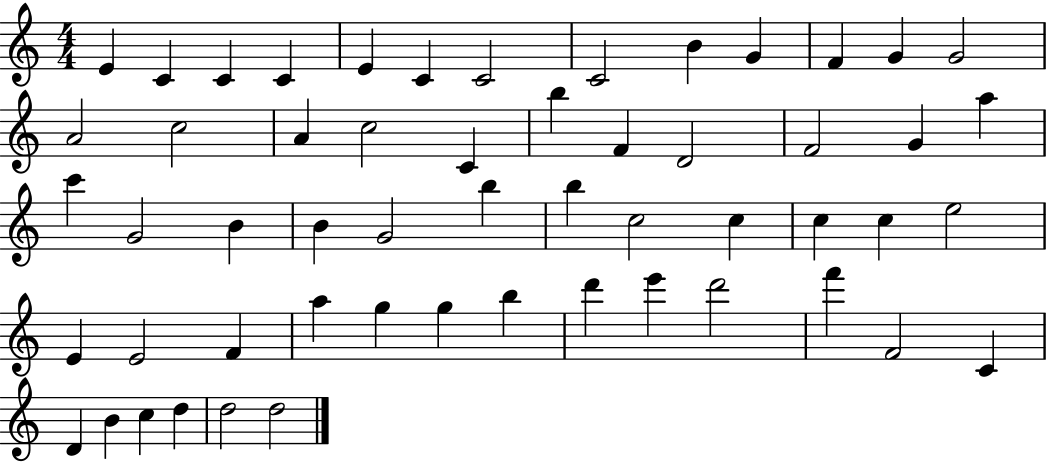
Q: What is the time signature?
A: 4/4